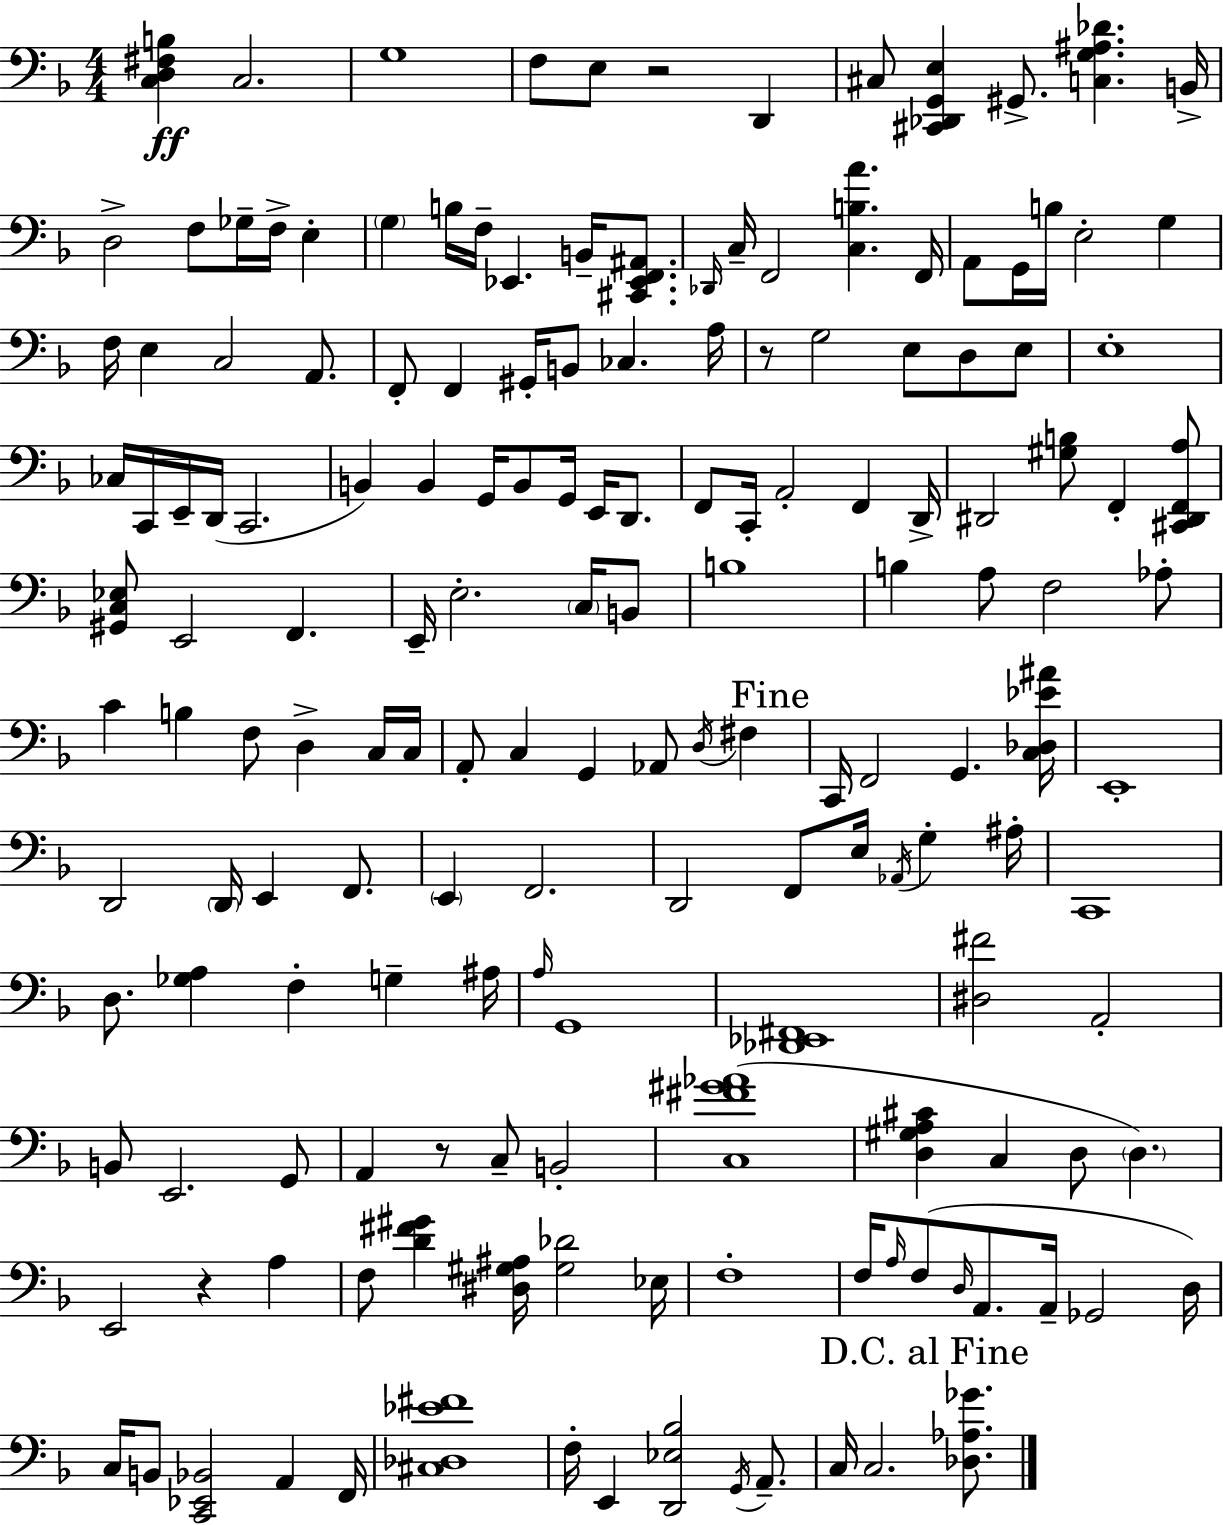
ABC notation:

X:1
T:
M:4/4
L:1/8
K:F clef=bass
!ff![C,D,^F,=B,]2 C,6 | G,8 | F, E, z4 D,,2 | ^C, [^C,,_D,,G,,E,]2 !accent!^G,,3/2 [=C,=G,^A,_D]3 !accent!=B,,/2 |
!accent!D,4 F, !tenuto!_G,/2 !accent!F,/2 .E,2 | G,2 =B,/2 !tenuto!F,/2 _E,,3 !tenuto!=B,,/2 [^C,,_E,,F,,^A,,]3/2 | {_D,,/2} !tenuto!C,/2 F,,4 [C,=B,A]3 F,,/2 | A,, G,,/2 =B,/2 .E,4 G,2 |
F,/2 E,2 C,4 A,,3/2 | .F,, F,,2 .^G,,/2 =B,, _C,3 A,/2 | z G,4 E, D, E, | .E,8 |
_C,/2 =C,,/2 !tenuto!E,,/2 (D,,/2 =C,,6 | =B,,2) =B,,2 G,,/2 =B,, G,,/2 E,,/2 D,,3/2 | F,, .C,,/2 .A,,4 F,,2 !accent!D,,/2 | ^D,,4 [^G,=B,] .F,,2 [^C,,^D,,F,,A,] |
[^G,,C,_E,] =E,,4 F,,3 | !tenuto!E,,/2 .E,6 C,/2 =B,, | =B,8 | =B,2 A, F,4 ._A, |
C2 =B,2 F, !accent!D,2 C,/2 C,/2 | .A,, C,2 G,,2 _A,, {/D,/2} ^F,2 "^Fine"| C,,/2 F,,4 G,,3 [C,_D,_E^A]/2 | .E,,8 |
D,,4 D,,/2 E,,2 F,,3/2 | E,,2 F,,6 | D,,4 F,, E,/2 {/_A,,/2} .G,2 .^A,/2 | C,,8 |
D,3/2 [_G,A,]2 .F,2 !tenuto!=G,2 ^A,/2 | {A,/2} G,,8 | [_D,,_E,,^F,,]8 | [^D,^F]4 .A,,4 |
=B,, E,,6 G,, | A,,2 z !tenuto!C, .=B,,4 | ([C,^F^G_A]8 | [D,^G,A,^C]2 =C,2 D, D,3) |
E,,4 z2 A,2 | F, [D^F^G]2 [^D,^G,^A,]/2 [^G,_D]4 _E,/2 | .F,8 | F,/2 {A,/2} (F, {D,/2} A,,3/2 !tenuto!A,,/2 _G,,4 D,/2) |
C,/2 =B,, [C,,_E,,_B,,]4 A,,2 F,,/2 | [^C,_D,_E^F]8 | .F,/2 E,,2 [D,,_E,B,]4 {/G,,/2} !tenuto!A,,3/2 | C,/2 C,6 [_D,_A,_G]3/2 "^D.C. al Fine"|]